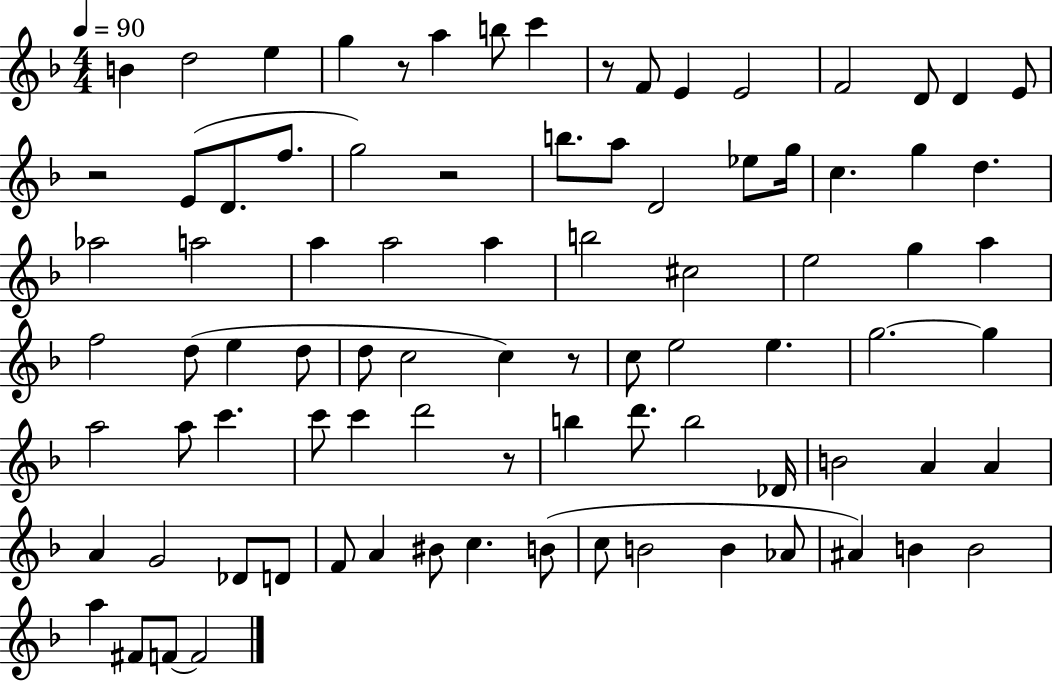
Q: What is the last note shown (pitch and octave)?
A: F4